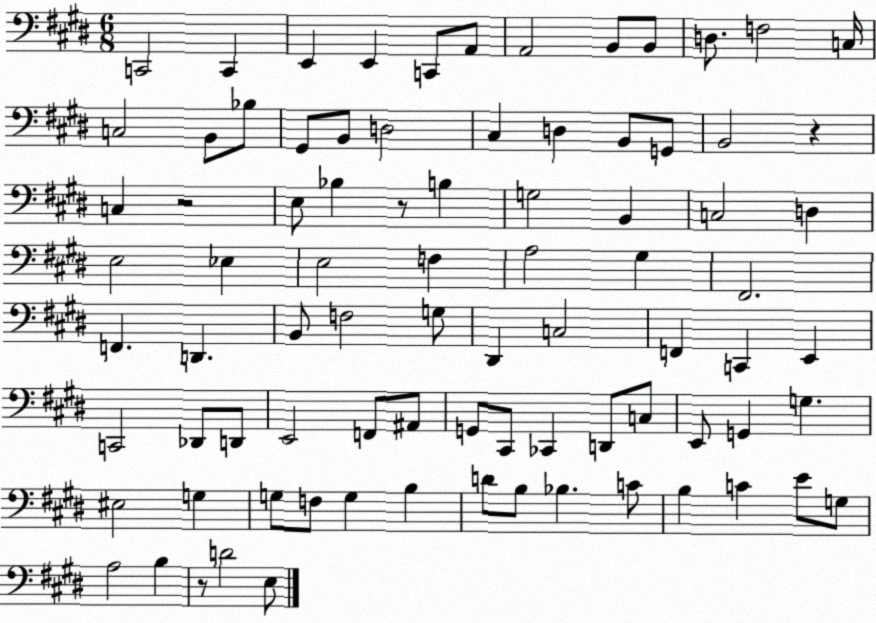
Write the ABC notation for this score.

X:1
T:
M:6/8
L:1/8
K:E clef=bass
=C,,4 =C,,2 | E,,2 E,,2 =C,, A,, | A,,4 B,, B,, | =D,3/2 =F,4 =C,/2 |
=C,4 B,, _B, | G,, B,, =D,4 | C,2 =D,2 B,, =G,, | B,,4 z2 |
=C,2 z4 | E, _B,2 z =B,2 | =G,4 B,,2 | =C,4 =D,2 |
E,4 _E,2 | E,4 =F,2 | A,4 G,2 | F,,6 |
=F,,3 =D,,3 | B,, =F,4 =G, | D,,2 =C,4 | =F,,2 =C,,2 E,,2 |
=C,,4 _D,, =D,, | E,,4 =F,, ^A,, | =G,, C,, _C,,2 =D,, =C, | E,, =G,,2 =G,3 |
^E,4 =G,2 | =G, =F, =G,2 B,2 | =D B, _B,3 =C | B,2 =C2 E =G, |
A,4 B,2 | z =D4 E, |]